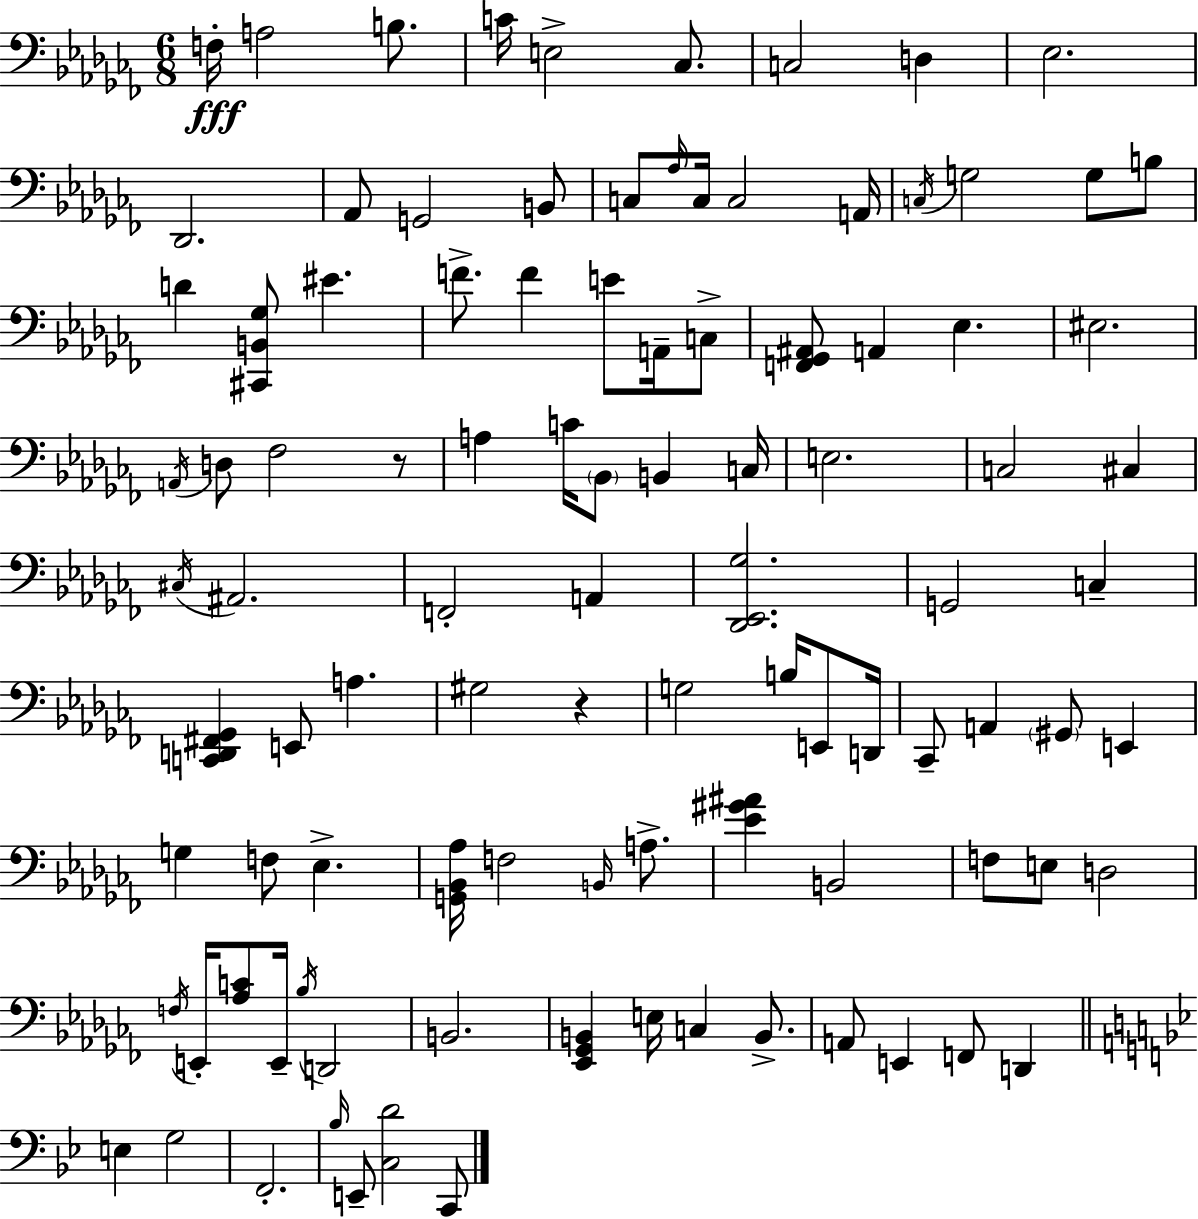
{
  \clef bass
  \numericTimeSignature
  \time 6/8
  \key aes \minor
  f16-.\fff a2 b8. | c'16 e2-> ces8. | c2 d4 | ees2. | \break des,2. | aes,8 g,2 b,8 | c8 \grace { aes16 } c16 c2 a,16 | \acciaccatura { c16 } g2 g8 b8 | \break d'4 <cis, b, ges>8 eis'4. | f'8.-> f'4 e'8 a,16-- c8-> | <f, ges, ais,>8 a,4 ees4. | eis2. | \break \acciaccatura { a,16 } d8 fes2 r8 | a4 c'16 \parenthesize bes,8 b,4 c16 | e2. | c2 cis4 | \break \acciaccatura { cis16 } ais,2. | f,2-. a,4 | <des, ees, ges>2. | g,2 c4-- | \break <c, d, fis, ges,>4 e,8 a4. | gis2 r4 | g2 b16 e,8 d,16 | ces,8-- a,4 \parenthesize gis,8 e,4 | \break g4 f8 ees4.-> | <g, bes, aes>16 f2 \grace { b,16 } a8.-> | <ees' gis' ais'>4 b,2 | f8 e8 d2 | \break \acciaccatura { f16 } e,16-. <aes c'>8 e,16-- \acciaccatura { bes16 } d,2 | b,2. | <ees, ges, b,>4 e16 c4 b,8.-> | a,8 e,4 f,8 d,4 | \break \bar "||" \break \key g \minor e4 g2 | f,2.-. | \grace { bes16 } e,8-- <c d'>2 c,8 | \bar "|."
}